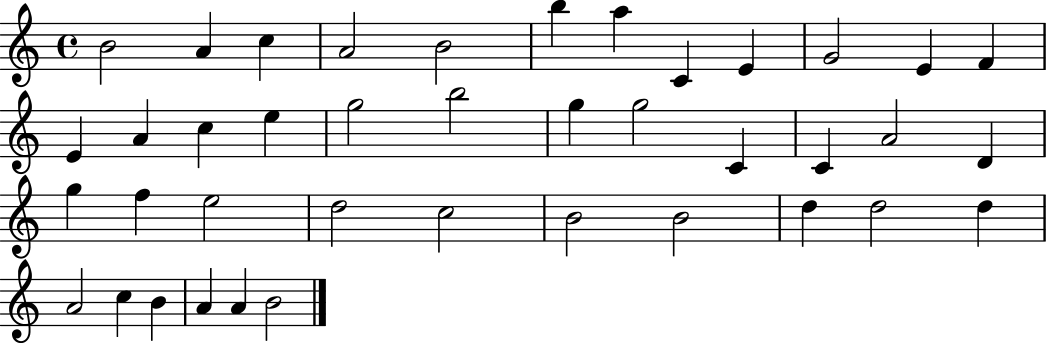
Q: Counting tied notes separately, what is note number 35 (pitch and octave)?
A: A4